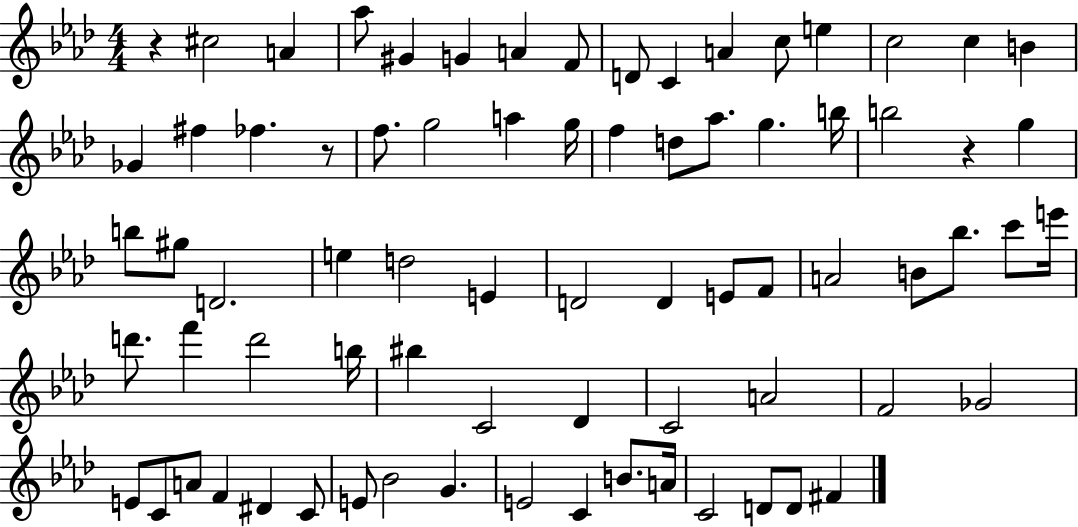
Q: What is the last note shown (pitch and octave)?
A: F#4